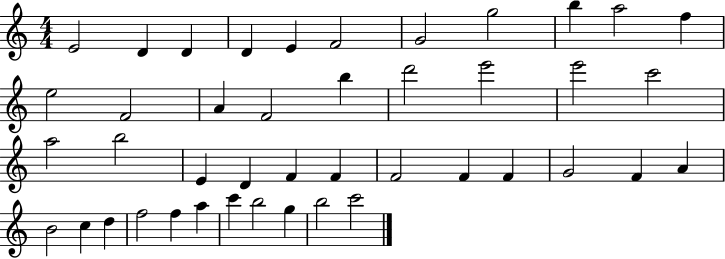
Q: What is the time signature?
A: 4/4